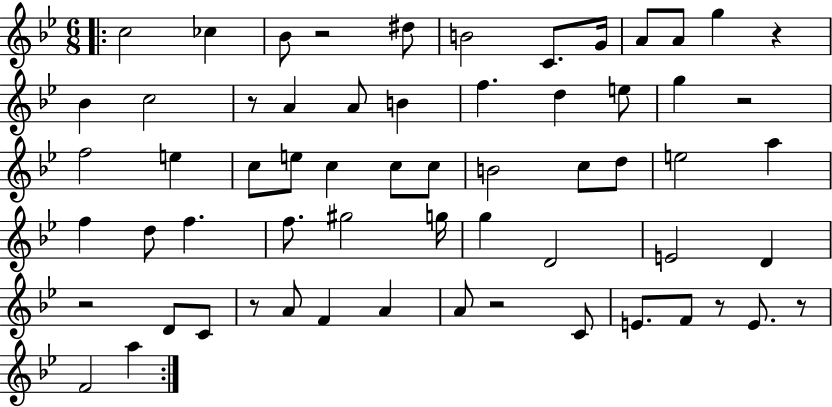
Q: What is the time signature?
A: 6/8